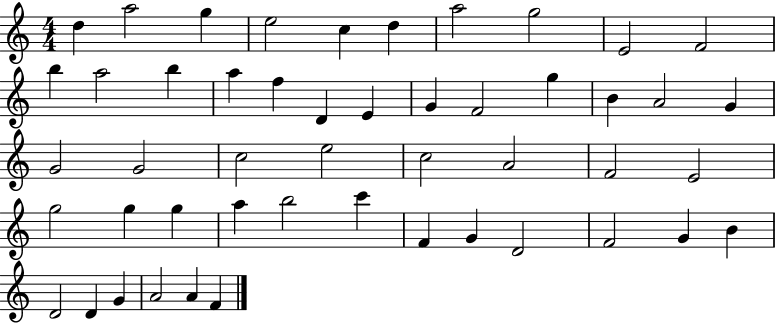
X:1
T:
M:4/4
L:1/8
K:C
d2 a4 g2 | e4 c2 d2 | a4 g4 | E4 F4 |
b2 a4 b2 | a2 f2 D2 E2 | G2 F4 g2 | B2 A4 G2 |
G4 G4 | c4 e4 | c4 A4 | F4 E4 |
g4 g2 g2 | a2 b4 c'2 | F2 G2 D4 | F4 G2 B2 |
D4 D2 G2 | A4 A2 F2 |]